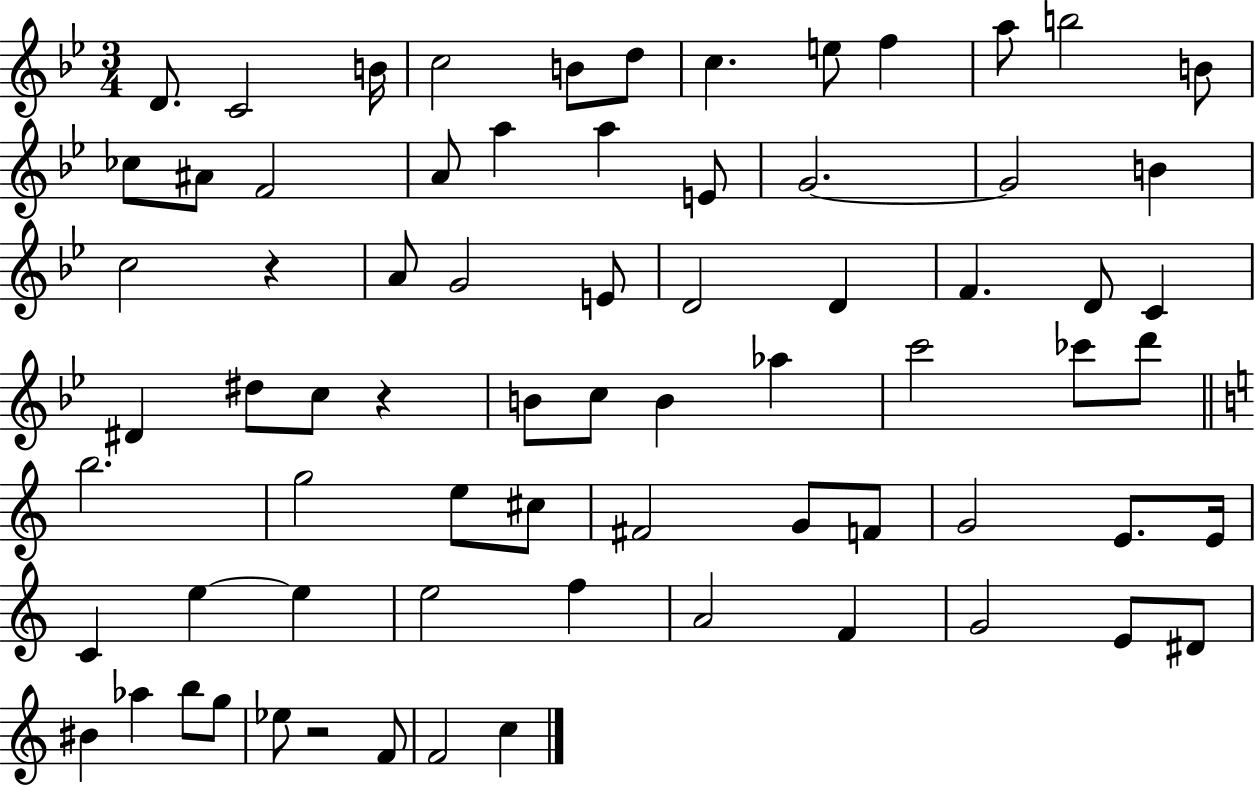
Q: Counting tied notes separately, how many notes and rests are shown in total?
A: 72